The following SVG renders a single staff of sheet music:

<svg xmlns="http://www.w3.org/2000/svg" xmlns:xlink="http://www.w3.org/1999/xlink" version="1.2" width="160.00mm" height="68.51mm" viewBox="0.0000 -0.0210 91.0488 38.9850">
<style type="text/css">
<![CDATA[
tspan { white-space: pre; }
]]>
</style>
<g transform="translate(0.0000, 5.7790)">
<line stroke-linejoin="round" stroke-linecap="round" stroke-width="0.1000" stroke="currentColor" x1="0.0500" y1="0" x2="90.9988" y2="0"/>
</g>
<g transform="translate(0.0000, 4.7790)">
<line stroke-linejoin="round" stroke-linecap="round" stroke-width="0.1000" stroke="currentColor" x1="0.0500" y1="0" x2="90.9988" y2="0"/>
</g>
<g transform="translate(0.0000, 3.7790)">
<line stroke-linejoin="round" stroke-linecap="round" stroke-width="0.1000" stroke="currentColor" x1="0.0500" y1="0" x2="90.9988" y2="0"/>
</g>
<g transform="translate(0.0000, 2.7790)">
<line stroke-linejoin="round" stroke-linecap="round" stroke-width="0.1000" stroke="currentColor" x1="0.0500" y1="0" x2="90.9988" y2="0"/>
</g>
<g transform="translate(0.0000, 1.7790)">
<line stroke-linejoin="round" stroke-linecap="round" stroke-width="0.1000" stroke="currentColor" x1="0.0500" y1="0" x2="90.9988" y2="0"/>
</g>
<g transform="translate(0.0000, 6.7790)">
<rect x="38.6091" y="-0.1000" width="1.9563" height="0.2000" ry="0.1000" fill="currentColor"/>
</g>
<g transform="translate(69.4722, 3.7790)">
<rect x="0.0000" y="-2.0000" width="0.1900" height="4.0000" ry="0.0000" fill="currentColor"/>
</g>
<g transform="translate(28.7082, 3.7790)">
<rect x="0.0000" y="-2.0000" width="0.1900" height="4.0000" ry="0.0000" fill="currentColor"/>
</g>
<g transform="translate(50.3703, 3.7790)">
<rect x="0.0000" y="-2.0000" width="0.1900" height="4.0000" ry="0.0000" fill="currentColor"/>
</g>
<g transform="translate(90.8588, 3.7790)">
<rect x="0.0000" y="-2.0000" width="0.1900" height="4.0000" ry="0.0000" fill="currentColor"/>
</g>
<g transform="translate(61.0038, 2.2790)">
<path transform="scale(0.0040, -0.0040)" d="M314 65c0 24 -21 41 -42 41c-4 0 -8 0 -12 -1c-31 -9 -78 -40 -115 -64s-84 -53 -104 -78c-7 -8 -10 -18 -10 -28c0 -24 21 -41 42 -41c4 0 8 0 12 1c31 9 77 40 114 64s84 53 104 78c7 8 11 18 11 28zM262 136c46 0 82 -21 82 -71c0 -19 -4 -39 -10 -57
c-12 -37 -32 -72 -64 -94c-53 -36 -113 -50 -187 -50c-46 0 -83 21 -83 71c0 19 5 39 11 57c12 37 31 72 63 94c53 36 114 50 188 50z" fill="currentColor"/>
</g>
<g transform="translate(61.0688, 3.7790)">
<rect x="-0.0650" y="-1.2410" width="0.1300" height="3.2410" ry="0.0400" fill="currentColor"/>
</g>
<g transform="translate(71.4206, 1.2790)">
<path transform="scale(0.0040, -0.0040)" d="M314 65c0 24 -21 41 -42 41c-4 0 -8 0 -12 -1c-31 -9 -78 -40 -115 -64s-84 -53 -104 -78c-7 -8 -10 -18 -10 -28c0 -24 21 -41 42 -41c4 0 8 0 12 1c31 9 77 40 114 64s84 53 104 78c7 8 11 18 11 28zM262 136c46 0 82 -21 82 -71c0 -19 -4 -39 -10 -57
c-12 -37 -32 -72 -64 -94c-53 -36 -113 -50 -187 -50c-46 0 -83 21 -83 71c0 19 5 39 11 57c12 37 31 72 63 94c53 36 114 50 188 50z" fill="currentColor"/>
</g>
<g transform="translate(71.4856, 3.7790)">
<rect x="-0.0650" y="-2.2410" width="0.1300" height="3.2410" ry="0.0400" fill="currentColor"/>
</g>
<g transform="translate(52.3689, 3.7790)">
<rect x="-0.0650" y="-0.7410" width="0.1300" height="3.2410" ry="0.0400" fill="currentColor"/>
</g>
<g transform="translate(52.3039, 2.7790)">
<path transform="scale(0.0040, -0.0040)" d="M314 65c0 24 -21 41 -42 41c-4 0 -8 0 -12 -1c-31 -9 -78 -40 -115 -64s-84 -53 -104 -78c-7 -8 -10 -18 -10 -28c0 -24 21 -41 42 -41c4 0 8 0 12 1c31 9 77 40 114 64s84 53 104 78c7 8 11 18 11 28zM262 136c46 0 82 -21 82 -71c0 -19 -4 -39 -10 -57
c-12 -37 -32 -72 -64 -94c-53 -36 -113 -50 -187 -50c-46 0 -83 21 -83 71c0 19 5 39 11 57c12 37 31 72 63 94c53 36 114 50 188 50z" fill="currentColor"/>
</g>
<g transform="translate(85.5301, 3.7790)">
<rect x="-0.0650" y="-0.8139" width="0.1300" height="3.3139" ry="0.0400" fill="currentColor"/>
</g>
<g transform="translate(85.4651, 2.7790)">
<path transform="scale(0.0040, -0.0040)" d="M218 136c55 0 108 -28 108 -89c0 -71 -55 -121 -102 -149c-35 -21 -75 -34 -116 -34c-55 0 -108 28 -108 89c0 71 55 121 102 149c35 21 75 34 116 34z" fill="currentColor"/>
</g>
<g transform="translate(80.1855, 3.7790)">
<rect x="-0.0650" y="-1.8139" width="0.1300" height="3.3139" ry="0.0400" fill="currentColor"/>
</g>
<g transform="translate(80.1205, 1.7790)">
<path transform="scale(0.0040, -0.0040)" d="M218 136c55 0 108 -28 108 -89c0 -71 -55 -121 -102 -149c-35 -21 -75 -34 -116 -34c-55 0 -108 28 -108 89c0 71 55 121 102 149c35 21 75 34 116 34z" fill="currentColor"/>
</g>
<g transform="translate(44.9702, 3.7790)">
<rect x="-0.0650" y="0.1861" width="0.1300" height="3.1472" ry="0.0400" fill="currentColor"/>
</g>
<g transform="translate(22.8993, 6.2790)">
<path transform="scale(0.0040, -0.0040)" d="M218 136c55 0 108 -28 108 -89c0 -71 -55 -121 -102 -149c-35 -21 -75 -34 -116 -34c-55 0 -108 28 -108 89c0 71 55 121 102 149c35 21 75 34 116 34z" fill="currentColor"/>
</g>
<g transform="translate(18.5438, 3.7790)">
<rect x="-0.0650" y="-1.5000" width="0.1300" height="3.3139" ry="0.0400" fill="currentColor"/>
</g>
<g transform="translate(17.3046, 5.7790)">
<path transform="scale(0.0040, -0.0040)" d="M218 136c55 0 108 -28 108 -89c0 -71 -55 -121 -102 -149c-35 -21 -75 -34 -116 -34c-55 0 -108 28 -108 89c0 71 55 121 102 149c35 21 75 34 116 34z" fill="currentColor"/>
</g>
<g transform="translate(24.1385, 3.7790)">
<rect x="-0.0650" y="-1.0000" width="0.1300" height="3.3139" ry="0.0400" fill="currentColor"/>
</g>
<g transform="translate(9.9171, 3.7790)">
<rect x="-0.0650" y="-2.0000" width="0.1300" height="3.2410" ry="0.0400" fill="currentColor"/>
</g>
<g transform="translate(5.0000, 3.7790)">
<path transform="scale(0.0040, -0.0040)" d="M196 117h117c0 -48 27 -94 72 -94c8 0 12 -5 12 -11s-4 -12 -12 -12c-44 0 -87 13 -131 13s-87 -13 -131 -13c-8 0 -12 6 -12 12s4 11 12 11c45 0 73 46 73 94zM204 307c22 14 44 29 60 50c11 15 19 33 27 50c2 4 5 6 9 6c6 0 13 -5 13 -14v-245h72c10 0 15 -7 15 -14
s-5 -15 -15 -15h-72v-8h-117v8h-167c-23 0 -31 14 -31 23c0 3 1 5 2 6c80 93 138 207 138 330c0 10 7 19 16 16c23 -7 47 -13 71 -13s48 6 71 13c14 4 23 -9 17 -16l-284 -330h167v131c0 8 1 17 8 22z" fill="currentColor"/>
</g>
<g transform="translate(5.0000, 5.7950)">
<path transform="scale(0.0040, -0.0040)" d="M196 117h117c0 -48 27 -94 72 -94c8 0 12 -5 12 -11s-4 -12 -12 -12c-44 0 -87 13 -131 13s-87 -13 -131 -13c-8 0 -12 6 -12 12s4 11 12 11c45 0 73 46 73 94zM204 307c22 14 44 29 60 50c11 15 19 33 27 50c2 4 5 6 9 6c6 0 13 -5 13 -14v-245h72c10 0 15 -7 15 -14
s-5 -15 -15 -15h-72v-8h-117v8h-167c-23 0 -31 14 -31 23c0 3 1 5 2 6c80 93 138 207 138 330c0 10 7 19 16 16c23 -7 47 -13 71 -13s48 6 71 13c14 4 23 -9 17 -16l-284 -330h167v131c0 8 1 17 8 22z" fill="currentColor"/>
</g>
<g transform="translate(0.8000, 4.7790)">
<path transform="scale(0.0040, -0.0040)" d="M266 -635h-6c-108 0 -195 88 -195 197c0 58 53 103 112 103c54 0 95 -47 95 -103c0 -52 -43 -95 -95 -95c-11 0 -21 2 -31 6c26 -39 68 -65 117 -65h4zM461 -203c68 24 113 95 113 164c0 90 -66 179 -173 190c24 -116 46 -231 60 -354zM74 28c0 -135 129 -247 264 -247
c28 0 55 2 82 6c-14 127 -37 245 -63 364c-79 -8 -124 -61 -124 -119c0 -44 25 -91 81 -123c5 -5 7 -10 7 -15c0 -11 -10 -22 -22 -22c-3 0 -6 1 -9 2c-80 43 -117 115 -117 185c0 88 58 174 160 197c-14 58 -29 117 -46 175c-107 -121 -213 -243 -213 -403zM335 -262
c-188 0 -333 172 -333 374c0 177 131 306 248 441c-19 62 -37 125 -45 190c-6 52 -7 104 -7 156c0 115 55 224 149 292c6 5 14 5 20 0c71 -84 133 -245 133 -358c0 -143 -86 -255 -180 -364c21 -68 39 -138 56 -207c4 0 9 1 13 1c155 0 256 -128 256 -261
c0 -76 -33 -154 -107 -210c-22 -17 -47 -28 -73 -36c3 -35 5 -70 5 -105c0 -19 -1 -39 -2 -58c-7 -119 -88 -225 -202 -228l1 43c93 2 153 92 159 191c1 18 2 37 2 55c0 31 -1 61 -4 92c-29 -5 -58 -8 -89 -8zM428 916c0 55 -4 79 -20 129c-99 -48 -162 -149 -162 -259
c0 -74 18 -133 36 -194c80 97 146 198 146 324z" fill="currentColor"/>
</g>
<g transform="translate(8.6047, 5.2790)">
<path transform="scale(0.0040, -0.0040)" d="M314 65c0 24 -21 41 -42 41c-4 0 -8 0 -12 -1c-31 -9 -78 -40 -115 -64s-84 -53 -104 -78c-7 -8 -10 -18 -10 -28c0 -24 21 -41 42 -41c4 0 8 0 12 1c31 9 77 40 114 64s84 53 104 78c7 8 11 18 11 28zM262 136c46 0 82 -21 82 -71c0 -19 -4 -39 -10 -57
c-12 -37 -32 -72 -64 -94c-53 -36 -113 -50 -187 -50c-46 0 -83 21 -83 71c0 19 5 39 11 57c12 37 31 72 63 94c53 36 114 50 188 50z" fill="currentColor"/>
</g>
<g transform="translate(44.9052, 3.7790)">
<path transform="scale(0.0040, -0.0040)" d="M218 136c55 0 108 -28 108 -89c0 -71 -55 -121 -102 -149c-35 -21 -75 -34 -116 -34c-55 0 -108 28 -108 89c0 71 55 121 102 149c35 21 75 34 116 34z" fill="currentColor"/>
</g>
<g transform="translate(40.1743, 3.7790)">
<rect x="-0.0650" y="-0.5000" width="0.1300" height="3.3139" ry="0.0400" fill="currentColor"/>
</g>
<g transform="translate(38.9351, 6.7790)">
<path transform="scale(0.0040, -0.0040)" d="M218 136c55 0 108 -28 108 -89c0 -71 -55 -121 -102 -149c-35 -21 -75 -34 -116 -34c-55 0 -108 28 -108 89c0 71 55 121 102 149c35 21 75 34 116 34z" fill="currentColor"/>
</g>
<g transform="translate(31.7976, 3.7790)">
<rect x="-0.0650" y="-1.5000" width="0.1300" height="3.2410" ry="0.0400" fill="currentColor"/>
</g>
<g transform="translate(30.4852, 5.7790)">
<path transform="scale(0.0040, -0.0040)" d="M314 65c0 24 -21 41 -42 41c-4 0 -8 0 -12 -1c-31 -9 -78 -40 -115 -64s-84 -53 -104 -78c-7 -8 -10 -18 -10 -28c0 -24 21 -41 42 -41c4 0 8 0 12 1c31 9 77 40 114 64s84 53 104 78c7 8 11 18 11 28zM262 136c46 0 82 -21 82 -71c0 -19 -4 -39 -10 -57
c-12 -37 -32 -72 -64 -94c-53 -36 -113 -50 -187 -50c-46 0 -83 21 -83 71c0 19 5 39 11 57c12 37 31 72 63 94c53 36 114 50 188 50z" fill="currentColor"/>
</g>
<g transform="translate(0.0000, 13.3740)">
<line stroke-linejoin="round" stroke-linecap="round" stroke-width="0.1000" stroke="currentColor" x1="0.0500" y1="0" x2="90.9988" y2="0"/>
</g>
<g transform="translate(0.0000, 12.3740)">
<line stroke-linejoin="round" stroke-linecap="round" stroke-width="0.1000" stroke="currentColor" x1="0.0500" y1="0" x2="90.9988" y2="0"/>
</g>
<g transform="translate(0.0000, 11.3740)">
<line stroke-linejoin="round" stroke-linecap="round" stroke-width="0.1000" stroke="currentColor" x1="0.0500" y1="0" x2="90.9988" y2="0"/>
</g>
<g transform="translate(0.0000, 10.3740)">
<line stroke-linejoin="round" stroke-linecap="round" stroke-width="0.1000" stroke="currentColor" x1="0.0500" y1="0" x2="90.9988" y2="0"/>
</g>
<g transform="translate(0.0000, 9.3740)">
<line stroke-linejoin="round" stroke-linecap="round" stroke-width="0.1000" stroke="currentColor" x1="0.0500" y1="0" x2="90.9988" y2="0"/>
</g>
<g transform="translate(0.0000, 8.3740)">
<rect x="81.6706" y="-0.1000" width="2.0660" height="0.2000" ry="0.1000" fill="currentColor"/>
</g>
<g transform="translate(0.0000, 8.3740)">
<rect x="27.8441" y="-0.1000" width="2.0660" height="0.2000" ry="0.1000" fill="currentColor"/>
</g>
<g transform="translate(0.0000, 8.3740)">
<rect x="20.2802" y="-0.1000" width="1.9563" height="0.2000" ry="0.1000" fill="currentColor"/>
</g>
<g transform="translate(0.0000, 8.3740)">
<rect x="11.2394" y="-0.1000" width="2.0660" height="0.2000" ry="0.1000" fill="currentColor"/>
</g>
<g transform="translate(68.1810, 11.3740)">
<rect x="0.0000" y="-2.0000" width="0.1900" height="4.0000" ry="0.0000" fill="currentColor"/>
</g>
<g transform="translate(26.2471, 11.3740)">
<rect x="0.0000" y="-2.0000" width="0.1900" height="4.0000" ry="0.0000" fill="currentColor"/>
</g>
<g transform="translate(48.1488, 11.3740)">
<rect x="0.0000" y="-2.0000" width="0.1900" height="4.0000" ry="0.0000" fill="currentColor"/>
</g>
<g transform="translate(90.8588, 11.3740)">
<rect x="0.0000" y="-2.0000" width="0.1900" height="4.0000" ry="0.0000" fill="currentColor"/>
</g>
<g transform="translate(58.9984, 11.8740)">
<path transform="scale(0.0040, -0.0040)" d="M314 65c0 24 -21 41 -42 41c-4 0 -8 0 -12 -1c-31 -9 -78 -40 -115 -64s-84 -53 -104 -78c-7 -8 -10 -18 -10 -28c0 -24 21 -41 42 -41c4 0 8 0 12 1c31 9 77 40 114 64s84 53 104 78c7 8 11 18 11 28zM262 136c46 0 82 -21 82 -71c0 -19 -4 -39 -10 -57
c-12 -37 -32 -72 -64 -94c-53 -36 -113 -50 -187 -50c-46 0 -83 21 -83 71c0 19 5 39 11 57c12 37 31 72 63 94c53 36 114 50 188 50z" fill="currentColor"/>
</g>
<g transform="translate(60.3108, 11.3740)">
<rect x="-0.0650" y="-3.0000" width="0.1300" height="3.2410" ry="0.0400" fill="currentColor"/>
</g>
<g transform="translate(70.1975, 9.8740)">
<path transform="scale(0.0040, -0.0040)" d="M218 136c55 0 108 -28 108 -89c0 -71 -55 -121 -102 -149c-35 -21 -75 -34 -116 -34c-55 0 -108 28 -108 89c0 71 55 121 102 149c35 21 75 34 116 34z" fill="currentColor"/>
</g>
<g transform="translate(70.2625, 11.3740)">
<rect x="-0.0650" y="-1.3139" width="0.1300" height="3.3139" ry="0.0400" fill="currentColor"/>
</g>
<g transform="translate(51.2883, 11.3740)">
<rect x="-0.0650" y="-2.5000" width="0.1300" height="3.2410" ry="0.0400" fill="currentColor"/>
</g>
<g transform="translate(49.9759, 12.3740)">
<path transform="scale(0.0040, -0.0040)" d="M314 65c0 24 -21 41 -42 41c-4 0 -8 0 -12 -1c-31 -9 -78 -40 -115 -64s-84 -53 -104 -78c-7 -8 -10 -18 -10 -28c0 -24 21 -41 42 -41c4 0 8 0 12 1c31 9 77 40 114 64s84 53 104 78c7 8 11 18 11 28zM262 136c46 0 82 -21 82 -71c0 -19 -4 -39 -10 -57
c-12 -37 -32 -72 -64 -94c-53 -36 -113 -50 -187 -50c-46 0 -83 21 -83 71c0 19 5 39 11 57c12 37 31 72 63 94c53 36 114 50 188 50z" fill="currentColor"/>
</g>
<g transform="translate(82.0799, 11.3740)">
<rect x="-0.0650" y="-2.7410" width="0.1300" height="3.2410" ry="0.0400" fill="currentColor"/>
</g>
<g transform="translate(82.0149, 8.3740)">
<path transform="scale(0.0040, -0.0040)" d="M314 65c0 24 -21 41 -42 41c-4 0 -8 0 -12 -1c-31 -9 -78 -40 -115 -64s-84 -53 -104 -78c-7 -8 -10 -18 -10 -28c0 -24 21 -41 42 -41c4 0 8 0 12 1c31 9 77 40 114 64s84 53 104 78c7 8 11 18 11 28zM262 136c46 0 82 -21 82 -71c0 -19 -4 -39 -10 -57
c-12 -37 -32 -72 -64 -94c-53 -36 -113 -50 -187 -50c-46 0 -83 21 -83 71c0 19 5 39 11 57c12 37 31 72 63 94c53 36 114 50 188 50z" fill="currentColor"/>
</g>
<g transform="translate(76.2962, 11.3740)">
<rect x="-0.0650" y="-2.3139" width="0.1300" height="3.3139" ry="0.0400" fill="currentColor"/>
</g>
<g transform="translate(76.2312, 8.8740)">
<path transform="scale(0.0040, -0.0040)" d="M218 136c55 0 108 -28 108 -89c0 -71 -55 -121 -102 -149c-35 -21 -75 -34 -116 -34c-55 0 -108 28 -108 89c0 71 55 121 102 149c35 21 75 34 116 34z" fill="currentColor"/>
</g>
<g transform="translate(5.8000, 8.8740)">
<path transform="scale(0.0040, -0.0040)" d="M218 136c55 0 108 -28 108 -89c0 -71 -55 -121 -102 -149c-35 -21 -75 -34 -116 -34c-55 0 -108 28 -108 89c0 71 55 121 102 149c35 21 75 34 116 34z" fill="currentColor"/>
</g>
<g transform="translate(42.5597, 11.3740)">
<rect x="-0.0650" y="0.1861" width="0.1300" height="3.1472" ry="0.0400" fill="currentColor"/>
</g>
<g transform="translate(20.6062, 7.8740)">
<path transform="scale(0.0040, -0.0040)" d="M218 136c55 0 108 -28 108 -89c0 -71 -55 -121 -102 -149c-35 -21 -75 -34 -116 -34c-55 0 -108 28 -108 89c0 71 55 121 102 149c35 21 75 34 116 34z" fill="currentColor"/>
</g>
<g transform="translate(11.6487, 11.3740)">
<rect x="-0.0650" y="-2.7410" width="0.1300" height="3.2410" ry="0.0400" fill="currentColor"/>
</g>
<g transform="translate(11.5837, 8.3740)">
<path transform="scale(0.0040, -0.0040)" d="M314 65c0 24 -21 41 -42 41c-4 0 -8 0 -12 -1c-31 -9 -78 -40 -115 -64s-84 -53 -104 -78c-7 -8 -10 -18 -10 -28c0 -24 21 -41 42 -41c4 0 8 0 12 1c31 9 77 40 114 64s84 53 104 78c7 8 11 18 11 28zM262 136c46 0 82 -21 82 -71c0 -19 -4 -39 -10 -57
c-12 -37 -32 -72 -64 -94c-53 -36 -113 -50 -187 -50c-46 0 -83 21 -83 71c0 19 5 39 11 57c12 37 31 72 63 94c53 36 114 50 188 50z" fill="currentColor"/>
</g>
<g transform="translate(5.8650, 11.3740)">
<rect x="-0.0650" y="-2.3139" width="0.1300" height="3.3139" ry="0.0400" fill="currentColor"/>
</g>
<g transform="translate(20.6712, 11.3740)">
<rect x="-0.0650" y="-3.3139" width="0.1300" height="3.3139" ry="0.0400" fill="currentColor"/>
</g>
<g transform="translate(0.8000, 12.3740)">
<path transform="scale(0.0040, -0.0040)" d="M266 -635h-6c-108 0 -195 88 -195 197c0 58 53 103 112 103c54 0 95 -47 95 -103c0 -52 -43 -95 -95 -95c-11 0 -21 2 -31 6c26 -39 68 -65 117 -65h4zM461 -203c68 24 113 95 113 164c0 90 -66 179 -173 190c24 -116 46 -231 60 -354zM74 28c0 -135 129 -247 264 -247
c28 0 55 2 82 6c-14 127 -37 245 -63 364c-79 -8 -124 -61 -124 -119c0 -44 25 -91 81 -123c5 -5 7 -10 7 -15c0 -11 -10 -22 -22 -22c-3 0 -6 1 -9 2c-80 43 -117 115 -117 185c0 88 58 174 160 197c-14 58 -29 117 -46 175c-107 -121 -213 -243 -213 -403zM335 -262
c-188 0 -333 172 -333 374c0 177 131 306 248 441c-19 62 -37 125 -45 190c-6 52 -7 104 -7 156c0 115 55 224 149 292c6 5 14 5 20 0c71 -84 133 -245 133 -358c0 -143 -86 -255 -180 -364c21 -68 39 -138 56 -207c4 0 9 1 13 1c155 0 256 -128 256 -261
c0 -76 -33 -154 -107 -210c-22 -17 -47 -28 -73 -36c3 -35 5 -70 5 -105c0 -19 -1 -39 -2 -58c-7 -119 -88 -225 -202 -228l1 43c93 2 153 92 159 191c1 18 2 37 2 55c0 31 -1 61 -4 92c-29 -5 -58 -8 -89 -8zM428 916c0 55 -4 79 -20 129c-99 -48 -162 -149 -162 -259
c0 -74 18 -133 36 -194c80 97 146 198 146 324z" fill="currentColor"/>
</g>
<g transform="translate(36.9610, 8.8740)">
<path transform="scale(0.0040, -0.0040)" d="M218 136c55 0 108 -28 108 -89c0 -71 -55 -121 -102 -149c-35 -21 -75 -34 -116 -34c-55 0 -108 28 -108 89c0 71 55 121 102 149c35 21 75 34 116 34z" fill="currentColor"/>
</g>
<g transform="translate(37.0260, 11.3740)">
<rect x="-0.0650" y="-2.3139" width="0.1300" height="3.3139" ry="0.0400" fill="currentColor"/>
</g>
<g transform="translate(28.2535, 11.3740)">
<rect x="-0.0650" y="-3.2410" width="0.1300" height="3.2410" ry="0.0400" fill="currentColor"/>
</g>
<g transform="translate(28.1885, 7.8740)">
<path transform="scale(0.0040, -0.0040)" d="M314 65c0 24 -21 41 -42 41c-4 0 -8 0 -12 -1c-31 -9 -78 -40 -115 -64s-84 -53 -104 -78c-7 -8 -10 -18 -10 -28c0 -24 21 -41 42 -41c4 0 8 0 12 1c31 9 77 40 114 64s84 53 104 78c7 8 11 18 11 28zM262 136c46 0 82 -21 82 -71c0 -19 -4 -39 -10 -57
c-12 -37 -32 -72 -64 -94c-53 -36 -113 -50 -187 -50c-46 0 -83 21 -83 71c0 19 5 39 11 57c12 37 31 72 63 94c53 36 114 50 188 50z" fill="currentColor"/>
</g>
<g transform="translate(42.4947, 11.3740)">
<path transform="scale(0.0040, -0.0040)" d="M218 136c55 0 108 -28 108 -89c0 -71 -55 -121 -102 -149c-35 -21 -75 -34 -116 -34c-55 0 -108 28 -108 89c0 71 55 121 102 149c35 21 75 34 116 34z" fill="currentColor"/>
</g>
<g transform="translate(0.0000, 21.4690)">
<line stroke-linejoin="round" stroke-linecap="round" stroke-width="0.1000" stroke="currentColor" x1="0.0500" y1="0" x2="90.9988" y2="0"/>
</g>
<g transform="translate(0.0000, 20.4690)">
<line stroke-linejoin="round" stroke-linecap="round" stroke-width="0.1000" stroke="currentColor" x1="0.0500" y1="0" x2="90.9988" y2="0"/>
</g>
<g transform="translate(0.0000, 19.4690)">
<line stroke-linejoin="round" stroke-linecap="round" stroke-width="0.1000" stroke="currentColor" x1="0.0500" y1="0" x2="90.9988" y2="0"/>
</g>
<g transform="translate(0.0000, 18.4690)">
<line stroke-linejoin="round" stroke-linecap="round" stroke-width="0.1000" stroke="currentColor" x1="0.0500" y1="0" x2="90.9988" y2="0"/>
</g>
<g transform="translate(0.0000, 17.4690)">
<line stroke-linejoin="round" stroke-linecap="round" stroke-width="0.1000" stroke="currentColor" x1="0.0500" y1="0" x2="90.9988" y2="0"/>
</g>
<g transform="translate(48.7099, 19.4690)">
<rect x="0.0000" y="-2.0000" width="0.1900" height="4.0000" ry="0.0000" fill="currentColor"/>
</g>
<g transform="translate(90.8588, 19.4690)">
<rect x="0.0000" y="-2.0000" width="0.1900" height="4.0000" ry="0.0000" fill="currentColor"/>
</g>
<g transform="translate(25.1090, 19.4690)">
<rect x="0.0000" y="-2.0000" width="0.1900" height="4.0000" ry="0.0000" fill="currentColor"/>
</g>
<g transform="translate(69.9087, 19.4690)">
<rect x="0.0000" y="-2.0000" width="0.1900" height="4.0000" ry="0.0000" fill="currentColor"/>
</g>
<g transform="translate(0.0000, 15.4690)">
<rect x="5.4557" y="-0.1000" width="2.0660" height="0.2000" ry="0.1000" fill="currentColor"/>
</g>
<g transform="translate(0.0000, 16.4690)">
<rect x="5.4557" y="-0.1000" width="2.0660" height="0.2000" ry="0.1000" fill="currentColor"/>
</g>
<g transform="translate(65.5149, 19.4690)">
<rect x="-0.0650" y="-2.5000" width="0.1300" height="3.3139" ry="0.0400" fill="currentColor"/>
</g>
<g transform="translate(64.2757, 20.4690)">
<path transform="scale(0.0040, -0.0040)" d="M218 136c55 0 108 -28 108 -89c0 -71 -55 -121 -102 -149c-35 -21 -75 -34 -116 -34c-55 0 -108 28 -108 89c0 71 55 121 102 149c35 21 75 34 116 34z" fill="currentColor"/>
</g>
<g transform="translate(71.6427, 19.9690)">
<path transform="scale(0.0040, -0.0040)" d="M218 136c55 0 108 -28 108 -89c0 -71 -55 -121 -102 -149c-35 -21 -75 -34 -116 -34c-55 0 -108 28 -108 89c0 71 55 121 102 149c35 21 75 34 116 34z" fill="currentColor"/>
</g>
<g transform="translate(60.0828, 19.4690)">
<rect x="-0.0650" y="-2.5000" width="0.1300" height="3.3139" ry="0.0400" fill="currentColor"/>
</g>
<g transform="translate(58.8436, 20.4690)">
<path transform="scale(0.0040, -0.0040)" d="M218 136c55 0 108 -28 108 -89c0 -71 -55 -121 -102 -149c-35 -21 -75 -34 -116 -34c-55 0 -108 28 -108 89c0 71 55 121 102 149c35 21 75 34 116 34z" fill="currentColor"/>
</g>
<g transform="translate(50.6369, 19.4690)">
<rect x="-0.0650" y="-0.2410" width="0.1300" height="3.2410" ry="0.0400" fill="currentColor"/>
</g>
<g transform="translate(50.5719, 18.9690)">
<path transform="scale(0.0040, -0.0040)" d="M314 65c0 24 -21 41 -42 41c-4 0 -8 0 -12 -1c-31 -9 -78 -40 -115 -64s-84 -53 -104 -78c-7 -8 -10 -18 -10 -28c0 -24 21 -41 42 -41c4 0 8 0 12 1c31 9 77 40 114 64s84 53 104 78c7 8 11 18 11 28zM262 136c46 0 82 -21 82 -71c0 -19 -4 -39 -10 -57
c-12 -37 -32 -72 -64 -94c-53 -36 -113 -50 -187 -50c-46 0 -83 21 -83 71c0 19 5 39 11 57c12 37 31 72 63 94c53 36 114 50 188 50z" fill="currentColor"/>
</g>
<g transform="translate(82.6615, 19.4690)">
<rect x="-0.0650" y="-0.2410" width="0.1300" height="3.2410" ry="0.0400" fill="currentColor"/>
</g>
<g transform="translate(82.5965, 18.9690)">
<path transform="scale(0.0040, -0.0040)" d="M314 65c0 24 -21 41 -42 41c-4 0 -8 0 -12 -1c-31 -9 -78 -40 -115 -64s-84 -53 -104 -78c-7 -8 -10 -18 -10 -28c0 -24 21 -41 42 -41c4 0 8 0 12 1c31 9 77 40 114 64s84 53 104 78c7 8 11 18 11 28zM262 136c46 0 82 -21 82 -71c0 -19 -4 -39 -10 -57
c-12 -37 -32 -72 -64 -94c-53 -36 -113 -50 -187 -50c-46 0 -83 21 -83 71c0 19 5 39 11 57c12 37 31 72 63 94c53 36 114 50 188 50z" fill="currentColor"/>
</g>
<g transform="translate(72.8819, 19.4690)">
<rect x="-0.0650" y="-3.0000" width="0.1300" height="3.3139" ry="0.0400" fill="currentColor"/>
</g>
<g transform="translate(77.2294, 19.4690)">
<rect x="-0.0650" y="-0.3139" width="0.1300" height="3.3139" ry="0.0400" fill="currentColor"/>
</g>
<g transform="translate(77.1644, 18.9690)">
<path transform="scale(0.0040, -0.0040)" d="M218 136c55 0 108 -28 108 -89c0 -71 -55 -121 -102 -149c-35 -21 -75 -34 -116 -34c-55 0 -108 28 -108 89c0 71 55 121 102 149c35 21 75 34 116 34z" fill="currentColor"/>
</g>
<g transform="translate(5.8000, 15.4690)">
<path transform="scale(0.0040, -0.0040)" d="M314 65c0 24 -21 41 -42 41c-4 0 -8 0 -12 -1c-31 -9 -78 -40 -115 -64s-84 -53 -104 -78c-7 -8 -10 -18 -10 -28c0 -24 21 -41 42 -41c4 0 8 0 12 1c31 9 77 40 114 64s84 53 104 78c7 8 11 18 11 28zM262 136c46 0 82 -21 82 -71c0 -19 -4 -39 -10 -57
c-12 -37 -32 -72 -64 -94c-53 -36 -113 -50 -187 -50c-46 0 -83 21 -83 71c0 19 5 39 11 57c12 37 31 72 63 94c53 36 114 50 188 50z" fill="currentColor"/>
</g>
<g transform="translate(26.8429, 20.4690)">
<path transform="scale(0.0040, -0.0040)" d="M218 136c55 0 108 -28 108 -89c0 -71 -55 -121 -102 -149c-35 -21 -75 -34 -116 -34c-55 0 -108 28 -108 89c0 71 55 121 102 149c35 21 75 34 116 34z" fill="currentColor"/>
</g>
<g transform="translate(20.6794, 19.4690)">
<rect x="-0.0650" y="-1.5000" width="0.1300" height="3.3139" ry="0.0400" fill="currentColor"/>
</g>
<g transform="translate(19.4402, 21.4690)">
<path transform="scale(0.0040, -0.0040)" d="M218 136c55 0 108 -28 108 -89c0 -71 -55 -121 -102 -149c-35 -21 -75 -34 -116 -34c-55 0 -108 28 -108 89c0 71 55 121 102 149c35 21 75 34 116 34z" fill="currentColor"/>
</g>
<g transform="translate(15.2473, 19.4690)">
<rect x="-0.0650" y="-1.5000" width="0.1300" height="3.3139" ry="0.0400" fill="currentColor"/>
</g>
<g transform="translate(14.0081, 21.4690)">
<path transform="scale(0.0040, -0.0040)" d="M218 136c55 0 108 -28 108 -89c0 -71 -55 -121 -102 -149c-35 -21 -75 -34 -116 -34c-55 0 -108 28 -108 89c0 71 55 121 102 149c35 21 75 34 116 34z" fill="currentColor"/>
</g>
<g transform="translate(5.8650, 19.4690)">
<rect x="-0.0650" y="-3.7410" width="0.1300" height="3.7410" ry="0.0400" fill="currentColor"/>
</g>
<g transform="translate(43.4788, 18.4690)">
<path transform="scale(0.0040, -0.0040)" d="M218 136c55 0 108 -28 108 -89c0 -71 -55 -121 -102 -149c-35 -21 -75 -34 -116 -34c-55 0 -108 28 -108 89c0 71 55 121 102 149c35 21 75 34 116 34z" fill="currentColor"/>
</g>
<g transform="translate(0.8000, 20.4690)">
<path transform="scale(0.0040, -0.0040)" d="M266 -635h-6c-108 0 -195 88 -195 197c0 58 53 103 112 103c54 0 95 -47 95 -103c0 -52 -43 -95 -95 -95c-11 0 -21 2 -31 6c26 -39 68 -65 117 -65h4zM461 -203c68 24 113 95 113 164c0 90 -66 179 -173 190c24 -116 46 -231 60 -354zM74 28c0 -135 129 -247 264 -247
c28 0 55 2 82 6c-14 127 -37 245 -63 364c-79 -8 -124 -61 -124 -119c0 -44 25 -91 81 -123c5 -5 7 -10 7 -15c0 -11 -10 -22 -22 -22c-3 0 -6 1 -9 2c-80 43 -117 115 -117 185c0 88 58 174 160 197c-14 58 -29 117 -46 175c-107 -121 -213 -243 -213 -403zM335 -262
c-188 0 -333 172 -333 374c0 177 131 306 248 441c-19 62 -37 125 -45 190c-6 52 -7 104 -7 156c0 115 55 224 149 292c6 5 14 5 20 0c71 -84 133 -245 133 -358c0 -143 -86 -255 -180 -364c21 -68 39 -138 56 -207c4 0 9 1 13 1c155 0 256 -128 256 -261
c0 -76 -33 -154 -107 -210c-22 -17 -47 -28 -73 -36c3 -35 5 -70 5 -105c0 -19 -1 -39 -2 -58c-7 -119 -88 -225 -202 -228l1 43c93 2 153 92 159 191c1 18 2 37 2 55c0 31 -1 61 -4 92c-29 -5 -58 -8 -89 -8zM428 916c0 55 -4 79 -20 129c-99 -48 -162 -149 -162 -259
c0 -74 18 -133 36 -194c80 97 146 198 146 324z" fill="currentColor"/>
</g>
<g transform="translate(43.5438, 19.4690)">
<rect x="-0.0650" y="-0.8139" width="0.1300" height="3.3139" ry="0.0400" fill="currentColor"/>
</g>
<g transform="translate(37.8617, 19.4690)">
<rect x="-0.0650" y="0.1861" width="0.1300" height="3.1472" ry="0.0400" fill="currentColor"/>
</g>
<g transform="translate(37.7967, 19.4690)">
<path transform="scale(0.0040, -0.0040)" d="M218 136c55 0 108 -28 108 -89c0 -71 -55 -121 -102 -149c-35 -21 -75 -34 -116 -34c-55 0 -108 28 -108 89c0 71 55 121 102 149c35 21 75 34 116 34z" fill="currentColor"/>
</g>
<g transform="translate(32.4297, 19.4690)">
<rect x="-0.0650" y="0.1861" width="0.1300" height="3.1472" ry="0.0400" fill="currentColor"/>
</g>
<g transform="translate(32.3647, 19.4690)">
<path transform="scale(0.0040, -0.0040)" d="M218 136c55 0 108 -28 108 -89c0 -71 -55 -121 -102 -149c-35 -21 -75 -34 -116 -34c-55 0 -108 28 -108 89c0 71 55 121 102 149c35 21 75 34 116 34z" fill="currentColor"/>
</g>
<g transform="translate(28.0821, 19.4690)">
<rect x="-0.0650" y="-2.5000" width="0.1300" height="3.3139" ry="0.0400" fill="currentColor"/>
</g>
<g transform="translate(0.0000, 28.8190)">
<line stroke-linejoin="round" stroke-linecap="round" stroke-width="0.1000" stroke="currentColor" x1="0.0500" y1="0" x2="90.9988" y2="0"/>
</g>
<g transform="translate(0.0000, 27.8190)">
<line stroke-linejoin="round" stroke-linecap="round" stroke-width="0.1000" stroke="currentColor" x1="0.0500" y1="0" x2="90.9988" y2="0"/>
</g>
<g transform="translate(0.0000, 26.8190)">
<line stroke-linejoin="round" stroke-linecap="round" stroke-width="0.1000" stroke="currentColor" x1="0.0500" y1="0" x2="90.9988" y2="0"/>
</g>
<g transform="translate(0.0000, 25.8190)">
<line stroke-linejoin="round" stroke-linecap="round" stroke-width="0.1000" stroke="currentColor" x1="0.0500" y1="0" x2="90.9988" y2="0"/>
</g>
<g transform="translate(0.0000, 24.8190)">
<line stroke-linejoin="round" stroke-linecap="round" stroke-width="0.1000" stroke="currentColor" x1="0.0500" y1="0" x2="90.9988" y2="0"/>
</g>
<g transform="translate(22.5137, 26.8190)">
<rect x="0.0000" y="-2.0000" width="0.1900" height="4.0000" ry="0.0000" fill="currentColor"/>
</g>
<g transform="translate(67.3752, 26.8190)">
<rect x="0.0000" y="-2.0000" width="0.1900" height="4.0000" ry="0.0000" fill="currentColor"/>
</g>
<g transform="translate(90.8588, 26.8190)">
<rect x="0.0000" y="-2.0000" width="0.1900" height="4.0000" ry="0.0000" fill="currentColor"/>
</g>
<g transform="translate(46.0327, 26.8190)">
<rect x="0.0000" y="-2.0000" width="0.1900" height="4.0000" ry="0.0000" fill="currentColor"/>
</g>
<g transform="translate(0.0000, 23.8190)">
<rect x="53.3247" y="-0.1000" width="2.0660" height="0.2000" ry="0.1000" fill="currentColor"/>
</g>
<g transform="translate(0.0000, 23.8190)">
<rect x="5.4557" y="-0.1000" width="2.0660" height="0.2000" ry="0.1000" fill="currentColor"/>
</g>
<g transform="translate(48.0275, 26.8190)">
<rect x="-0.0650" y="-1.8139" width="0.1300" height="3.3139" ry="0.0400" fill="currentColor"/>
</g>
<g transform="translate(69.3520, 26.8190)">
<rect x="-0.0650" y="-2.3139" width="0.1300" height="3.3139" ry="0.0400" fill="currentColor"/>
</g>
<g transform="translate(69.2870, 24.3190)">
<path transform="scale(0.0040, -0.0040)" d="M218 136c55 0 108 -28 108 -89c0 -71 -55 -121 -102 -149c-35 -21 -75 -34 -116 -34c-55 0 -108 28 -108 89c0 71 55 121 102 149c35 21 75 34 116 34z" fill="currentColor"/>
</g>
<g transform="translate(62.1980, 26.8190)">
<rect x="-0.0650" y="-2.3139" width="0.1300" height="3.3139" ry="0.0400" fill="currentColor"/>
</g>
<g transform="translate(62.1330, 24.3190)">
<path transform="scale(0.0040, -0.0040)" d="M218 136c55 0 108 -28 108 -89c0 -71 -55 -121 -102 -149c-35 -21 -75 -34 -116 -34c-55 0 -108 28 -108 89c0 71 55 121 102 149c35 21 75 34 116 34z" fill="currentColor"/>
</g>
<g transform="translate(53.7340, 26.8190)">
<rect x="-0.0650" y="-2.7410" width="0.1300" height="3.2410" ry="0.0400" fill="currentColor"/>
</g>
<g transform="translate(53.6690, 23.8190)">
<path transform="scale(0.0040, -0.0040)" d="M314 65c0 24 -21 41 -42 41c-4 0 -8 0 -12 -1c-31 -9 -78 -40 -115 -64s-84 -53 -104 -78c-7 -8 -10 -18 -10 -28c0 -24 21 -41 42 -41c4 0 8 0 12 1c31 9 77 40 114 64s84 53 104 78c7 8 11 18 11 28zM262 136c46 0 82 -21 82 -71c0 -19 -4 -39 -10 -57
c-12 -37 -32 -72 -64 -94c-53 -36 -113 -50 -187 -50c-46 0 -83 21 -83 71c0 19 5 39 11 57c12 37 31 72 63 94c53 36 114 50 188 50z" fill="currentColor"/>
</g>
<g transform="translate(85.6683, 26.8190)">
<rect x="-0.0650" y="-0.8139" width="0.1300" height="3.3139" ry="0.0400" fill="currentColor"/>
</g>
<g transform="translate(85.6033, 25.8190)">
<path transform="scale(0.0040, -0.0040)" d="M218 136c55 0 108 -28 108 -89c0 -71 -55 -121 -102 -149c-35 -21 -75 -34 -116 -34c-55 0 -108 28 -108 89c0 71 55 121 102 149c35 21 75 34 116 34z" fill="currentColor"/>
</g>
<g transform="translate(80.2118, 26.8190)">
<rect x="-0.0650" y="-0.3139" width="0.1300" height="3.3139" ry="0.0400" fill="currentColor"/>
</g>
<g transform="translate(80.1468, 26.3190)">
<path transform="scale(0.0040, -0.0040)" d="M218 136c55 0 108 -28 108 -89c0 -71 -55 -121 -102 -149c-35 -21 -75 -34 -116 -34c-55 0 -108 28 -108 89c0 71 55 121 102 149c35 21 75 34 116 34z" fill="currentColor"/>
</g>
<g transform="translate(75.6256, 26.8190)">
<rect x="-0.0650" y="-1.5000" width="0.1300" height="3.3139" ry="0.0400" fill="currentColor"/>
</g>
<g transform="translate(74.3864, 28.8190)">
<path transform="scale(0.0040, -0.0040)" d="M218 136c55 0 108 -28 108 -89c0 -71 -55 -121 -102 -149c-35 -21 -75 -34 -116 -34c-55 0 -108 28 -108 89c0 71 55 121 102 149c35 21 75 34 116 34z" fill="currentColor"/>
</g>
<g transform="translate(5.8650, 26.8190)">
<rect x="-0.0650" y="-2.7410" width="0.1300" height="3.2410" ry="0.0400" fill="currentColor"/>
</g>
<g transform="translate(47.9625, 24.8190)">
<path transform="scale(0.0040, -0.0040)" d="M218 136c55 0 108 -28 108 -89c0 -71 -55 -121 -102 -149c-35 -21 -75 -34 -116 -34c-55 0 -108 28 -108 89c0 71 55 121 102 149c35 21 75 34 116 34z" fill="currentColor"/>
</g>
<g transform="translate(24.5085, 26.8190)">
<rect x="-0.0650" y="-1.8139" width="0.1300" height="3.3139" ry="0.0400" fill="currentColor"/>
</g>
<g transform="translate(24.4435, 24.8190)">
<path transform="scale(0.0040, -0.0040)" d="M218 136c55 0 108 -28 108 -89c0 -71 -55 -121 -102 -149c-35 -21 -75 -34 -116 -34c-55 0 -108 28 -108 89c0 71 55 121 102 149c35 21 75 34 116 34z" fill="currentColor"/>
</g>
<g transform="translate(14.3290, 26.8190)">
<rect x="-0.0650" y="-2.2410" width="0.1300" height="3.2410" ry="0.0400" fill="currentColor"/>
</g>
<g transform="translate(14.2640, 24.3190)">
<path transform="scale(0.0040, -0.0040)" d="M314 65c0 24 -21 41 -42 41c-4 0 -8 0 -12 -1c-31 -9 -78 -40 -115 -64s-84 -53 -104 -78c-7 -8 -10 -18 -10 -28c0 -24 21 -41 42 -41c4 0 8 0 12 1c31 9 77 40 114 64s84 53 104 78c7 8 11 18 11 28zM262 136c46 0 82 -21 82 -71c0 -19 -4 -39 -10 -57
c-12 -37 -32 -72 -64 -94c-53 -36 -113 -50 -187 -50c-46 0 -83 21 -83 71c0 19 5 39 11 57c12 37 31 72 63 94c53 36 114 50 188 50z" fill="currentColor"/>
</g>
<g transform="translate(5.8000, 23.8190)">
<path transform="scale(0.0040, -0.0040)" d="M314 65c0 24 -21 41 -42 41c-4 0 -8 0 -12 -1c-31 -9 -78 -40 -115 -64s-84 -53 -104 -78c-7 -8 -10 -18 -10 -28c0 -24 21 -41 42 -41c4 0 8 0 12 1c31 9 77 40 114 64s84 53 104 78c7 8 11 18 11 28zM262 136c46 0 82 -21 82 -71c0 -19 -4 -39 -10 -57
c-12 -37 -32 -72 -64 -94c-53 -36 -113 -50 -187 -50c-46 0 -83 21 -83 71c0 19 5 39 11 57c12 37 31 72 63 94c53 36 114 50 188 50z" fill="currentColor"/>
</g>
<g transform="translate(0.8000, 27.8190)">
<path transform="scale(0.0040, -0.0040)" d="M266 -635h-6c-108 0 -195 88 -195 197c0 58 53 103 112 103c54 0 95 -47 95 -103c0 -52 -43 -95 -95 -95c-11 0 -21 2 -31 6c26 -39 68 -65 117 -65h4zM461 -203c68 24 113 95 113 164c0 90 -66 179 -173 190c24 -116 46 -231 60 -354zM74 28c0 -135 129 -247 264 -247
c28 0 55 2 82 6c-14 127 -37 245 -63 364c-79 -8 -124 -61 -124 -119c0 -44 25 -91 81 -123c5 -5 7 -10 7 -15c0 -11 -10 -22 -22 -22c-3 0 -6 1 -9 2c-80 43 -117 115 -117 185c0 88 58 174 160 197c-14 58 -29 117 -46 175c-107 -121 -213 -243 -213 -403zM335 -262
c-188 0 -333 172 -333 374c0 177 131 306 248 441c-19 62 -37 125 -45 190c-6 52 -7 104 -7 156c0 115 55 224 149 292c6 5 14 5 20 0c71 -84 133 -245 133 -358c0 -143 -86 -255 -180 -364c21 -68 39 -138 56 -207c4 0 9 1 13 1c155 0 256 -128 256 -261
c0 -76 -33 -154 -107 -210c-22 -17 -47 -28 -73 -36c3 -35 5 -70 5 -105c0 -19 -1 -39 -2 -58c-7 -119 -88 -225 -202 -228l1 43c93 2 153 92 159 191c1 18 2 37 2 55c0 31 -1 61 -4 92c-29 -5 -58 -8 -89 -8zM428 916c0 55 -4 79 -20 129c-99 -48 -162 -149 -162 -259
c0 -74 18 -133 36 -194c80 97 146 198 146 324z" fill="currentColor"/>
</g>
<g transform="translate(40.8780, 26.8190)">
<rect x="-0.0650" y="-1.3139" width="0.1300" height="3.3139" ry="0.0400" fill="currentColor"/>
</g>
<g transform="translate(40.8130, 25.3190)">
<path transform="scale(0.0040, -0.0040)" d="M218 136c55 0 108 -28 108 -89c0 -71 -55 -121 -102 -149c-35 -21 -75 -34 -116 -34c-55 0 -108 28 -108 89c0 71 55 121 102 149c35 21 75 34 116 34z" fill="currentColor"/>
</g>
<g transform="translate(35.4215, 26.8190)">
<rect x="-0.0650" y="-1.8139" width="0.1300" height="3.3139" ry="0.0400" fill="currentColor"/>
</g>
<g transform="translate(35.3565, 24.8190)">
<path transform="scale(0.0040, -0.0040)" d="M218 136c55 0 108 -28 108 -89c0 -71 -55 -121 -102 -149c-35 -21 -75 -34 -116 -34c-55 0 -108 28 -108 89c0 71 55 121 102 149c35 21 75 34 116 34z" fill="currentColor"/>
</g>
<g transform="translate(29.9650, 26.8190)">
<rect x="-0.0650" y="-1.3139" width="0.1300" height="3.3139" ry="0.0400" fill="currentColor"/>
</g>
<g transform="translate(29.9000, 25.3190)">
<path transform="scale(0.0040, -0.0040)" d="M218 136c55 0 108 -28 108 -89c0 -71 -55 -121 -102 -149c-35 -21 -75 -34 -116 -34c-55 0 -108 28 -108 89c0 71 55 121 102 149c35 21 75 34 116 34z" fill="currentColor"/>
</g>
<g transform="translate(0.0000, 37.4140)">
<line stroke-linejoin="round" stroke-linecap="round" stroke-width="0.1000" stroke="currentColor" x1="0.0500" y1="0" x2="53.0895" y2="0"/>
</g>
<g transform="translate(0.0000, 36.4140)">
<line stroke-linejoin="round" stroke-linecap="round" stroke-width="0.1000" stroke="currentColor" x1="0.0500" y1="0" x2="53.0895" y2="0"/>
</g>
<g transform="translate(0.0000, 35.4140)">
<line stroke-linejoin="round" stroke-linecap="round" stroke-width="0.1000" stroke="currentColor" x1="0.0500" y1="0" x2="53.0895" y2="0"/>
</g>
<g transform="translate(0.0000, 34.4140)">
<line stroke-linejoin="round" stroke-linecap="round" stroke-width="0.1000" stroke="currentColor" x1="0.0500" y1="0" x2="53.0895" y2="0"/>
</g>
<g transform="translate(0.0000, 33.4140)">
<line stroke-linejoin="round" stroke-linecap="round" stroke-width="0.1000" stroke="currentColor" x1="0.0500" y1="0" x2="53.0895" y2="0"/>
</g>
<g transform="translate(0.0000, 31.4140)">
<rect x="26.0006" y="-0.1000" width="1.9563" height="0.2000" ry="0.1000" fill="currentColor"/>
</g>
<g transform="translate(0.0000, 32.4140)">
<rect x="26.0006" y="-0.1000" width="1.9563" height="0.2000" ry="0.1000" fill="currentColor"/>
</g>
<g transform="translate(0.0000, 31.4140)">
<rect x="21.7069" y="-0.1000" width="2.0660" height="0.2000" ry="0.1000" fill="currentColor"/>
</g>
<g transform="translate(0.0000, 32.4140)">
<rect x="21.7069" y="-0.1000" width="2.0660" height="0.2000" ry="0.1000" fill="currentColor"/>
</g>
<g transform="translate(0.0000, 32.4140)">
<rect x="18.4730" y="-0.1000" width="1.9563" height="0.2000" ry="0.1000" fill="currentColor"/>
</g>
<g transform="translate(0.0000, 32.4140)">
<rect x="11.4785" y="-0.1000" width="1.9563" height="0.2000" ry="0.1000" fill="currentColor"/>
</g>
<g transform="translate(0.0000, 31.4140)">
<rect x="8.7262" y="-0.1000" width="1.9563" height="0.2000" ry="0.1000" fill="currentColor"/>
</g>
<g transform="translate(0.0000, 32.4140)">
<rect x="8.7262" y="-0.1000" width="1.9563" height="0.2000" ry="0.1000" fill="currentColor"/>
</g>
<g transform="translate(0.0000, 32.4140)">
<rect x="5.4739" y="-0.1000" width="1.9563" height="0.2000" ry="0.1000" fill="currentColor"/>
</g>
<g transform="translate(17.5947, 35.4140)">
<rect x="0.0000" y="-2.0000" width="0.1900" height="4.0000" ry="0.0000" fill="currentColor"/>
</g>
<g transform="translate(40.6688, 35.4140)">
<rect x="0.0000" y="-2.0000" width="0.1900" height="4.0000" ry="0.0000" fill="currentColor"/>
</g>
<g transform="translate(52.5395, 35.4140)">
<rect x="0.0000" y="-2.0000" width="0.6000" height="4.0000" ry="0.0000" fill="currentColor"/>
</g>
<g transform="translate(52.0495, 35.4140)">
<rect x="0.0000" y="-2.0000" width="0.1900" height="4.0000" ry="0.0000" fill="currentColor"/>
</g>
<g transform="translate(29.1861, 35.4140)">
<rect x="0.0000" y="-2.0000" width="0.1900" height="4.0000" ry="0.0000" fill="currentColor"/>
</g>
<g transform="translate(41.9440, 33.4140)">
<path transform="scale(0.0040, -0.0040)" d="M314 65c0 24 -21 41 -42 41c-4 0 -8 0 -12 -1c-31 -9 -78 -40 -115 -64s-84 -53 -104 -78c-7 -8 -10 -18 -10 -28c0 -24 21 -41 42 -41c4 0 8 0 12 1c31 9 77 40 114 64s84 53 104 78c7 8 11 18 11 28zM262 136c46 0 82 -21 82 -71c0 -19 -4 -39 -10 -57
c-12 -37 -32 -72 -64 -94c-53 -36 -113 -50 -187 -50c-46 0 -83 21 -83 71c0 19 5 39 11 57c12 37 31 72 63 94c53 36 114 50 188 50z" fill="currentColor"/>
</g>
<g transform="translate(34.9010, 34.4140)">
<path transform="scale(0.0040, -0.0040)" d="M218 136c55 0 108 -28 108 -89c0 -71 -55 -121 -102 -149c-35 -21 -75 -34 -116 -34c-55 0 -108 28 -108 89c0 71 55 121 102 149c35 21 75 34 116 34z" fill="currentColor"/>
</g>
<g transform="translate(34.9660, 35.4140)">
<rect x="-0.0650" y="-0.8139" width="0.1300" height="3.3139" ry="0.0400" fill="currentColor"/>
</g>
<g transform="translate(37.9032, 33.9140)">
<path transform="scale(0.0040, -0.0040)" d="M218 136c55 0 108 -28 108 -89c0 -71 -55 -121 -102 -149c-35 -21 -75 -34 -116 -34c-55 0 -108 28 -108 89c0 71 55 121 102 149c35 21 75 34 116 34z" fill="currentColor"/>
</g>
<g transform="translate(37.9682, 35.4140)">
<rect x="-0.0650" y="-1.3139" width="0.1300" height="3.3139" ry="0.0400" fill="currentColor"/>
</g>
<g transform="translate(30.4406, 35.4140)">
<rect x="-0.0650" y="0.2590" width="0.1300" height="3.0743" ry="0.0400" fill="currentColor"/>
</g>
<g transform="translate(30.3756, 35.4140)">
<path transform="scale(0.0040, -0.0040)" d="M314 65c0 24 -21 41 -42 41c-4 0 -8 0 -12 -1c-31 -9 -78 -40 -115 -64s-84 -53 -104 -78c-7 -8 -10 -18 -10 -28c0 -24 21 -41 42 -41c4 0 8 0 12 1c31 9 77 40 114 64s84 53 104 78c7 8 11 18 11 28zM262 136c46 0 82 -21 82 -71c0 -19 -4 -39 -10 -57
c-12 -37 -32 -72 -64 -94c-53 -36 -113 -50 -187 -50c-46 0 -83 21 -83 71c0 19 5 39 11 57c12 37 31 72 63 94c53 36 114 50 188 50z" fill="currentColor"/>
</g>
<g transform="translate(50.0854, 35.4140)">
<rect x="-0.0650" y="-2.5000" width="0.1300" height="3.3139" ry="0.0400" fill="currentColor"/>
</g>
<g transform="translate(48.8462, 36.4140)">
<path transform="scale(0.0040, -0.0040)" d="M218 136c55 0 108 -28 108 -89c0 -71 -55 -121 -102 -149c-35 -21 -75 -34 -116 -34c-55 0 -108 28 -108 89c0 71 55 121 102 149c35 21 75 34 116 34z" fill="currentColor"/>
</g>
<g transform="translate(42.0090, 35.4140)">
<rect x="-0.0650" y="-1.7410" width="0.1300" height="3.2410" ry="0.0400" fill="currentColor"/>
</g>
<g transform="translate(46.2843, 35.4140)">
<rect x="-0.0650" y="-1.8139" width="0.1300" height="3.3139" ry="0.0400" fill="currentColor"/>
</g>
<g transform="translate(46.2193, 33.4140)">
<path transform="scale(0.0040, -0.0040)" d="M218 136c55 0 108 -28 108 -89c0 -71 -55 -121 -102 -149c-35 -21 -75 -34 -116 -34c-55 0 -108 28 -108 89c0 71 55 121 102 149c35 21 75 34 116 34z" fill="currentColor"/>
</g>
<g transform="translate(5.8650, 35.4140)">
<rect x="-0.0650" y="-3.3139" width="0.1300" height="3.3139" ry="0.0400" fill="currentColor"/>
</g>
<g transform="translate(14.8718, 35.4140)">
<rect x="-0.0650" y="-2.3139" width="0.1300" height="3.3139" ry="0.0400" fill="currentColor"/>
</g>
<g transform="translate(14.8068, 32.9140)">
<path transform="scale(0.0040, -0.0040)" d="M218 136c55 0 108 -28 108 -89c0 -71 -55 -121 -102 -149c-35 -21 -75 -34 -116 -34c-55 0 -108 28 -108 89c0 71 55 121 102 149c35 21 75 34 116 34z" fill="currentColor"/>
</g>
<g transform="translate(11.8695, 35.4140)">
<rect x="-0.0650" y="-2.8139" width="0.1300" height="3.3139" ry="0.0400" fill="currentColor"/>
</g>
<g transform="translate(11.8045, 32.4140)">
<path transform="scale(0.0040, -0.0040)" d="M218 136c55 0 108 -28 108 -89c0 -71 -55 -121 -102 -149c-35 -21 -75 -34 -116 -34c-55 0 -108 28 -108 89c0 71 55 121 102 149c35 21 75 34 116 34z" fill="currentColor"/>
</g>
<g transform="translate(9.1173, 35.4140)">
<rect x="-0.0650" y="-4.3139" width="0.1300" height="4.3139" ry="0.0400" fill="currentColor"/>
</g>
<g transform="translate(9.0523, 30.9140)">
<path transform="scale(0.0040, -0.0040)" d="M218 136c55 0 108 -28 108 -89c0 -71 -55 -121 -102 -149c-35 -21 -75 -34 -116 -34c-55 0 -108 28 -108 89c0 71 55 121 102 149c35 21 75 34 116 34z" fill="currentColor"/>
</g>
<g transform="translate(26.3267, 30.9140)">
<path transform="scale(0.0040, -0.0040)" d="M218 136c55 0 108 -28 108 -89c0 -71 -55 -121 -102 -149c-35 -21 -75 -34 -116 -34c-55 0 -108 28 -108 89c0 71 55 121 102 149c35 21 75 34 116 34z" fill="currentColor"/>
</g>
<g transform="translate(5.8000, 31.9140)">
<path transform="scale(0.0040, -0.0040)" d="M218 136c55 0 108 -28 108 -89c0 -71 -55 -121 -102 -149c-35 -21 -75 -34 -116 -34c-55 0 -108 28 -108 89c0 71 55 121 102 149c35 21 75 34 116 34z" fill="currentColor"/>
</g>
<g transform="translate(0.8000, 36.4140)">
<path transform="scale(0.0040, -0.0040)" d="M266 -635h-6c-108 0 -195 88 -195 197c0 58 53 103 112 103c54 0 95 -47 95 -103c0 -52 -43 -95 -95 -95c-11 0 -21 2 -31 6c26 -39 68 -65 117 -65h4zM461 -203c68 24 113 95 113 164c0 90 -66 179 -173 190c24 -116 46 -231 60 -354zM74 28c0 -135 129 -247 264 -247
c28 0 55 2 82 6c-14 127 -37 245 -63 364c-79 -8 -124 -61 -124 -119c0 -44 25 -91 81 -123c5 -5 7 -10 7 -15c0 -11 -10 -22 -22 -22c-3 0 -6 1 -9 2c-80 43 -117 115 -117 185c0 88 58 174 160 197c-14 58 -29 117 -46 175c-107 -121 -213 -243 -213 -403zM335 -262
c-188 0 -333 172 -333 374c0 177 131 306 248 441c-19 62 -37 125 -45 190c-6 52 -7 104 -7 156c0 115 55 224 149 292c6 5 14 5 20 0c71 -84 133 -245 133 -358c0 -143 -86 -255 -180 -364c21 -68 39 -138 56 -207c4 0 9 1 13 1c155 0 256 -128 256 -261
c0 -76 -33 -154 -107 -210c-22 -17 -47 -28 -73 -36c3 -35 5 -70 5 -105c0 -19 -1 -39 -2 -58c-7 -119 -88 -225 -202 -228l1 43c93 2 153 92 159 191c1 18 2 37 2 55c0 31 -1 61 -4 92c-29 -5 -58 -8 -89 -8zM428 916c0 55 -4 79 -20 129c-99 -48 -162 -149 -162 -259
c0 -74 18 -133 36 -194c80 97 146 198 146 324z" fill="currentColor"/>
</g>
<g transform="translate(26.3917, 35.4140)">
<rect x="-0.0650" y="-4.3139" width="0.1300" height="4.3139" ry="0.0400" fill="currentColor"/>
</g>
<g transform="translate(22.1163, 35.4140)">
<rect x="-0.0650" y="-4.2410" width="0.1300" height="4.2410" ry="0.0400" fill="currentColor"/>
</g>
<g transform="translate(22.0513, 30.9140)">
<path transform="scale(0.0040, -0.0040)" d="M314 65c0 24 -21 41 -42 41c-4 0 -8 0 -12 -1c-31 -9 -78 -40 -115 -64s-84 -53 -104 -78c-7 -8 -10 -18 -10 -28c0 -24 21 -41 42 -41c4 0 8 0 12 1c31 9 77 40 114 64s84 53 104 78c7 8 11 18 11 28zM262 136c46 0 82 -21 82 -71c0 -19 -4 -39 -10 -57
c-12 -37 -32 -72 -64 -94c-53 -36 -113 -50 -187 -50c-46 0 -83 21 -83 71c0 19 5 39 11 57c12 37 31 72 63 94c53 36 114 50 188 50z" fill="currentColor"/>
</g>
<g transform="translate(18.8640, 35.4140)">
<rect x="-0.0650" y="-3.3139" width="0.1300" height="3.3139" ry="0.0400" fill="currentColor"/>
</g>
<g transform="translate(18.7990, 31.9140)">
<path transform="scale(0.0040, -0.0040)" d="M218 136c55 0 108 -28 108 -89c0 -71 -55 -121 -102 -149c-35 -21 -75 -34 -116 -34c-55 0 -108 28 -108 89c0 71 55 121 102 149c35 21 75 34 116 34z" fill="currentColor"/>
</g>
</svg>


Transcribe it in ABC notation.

X:1
T:
M:4/4
L:1/8
K:C
F4 E2 D2 | E4 C2 B2 | d4 e4 | g4 f2 d2 |
g2 a4 b2 | b4 g2 B2 | G4 A4 | e2 g2 a4 |
c'4 E2 E2 | G2 B2 B2 d2 | c4 G2 G2 | A2 c2 c4 |
a4 g4 | f2 e2 f2 e2 | f2 a4 g2 | g2 E2 c2 d2 |
b2 d'2 a2 g2 | b2 d'4 d'2 | B4 d2 e2 | f4 f2 G2 |]